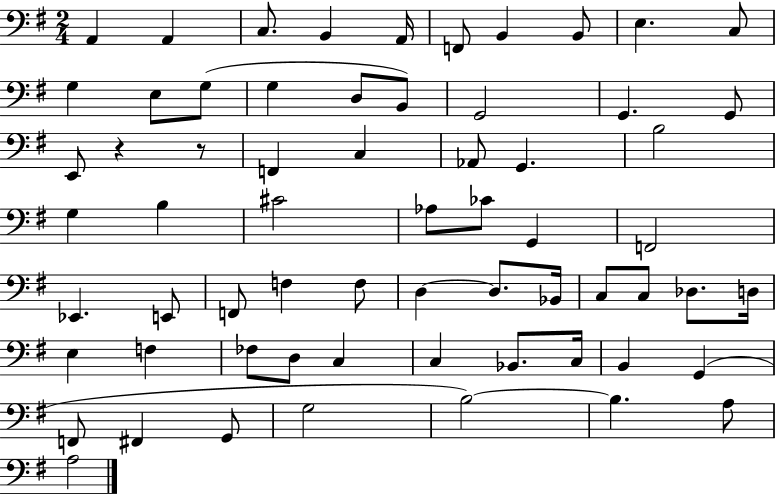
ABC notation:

X:1
T:
M:2/4
L:1/8
K:G clef=bass
A,,2 A,,2 | C,3/2 B,,2 A,,/2 | =F,, B,,2 B,, | E,3 C, |
G,2 E, (G, | G,2 D, B,,) | G,,4 | G,,3 G,, |
E,, z2 z | =F,,2 C,2 | _A,, G,,3 | B,4 |
G,2 B,2 | ^C4 | _A, _C G,,2 | =F,,4 |
_E,,3 =E,, | =F,, =F,2 =F, | D,2- D,3/2 _B,,/2 | C, C, _D,3/2 =D,/2 |
E,2 =F,2 | _F, D, C,2 | C,2 _B,,3/2 C,/2 | B,,2 (G,,2 |
=F,, ^F,,2 G,, | G,4 | B,4-) | B,3 A, |
A,4 |]